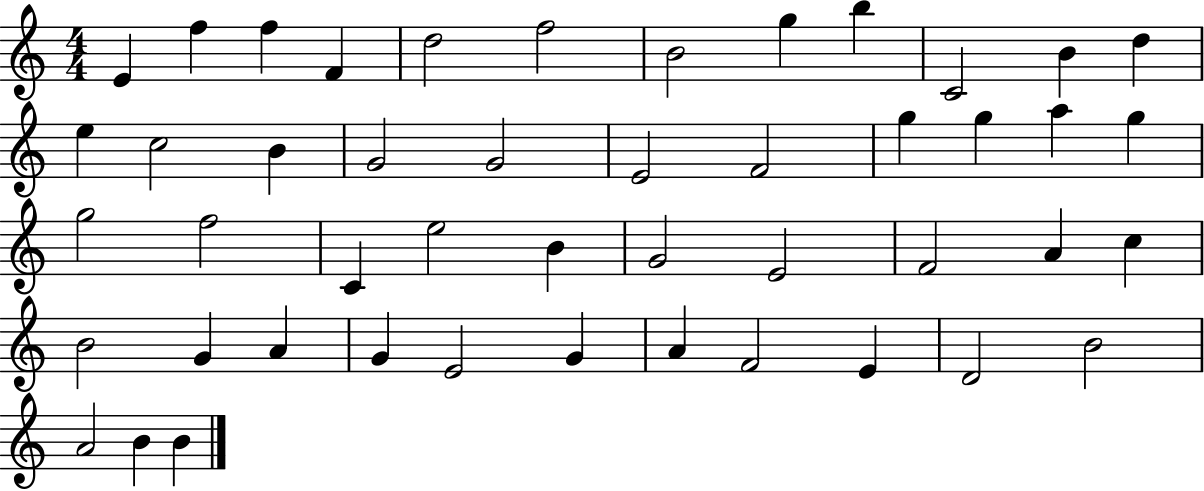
{
  \clef treble
  \numericTimeSignature
  \time 4/4
  \key c \major
  e'4 f''4 f''4 f'4 | d''2 f''2 | b'2 g''4 b''4 | c'2 b'4 d''4 | \break e''4 c''2 b'4 | g'2 g'2 | e'2 f'2 | g''4 g''4 a''4 g''4 | \break g''2 f''2 | c'4 e''2 b'4 | g'2 e'2 | f'2 a'4 c''4 | \break b'2 g'4 a'4 | g'4 e'2 g'4 | a'4 f'2 e'4 | d'2 b'2 | \break a'2 b'4 b'4 | \bar "|."
}